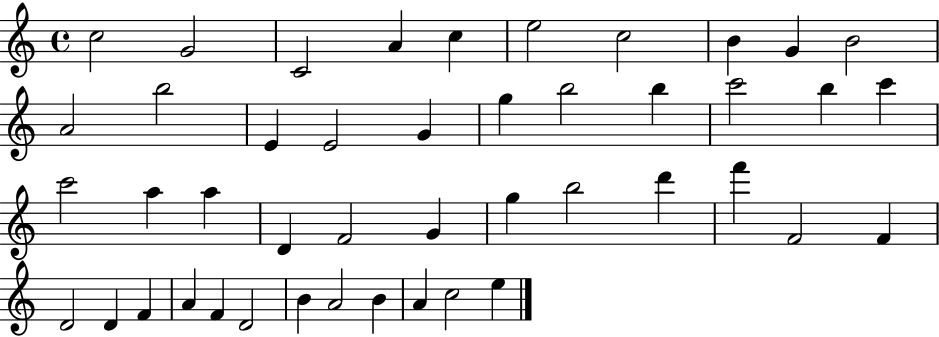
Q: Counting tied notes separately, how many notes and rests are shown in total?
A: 45